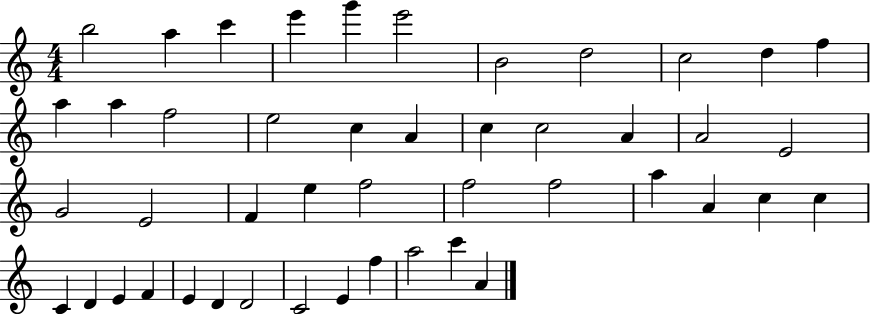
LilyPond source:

{
  \clef treble
  \numericTimeSignature
  \time 4/4
  \key c \major
  b''2 a''4 c'''4 | e'''4 g'''4 e'''2 | b'2 d''2 | c''2 d''4 f''4 | \break a''4 a''4 f''2 | e''2 c''4 a'4 | c''4 c''2 a'4 | a'2 e'2 | \break g'2 e'2 | f'4 e''4 f''2 | f''2 f''2 | a''4 a'4 c''4 c''4 | \break c'4 d'4 e'4 f'4 | e'4 d'4 d'2 | c'2 e'4 f''4 | a''2 c'''4 a'4 | \break \bar "|."
}